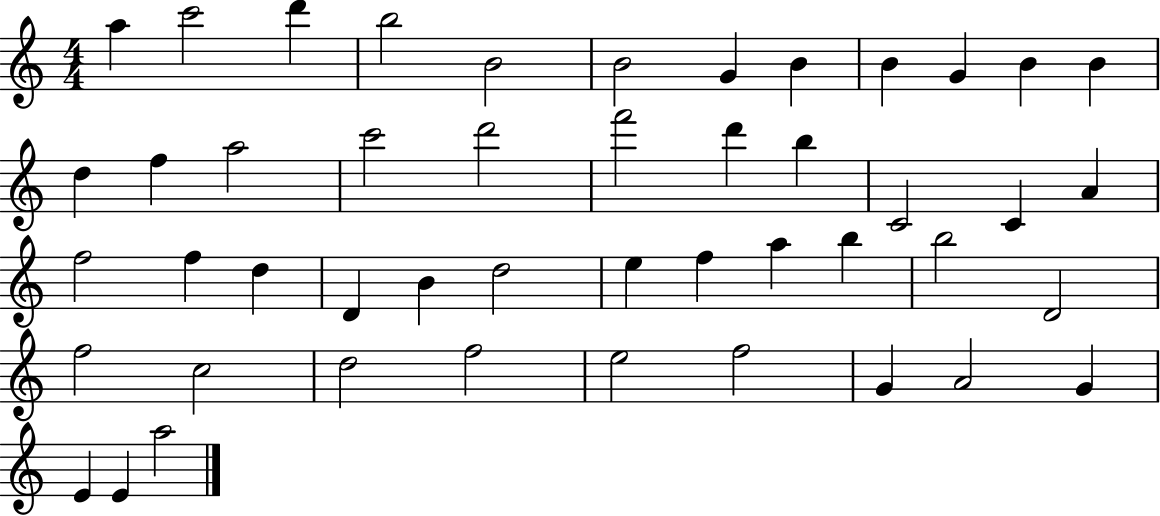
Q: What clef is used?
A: treble